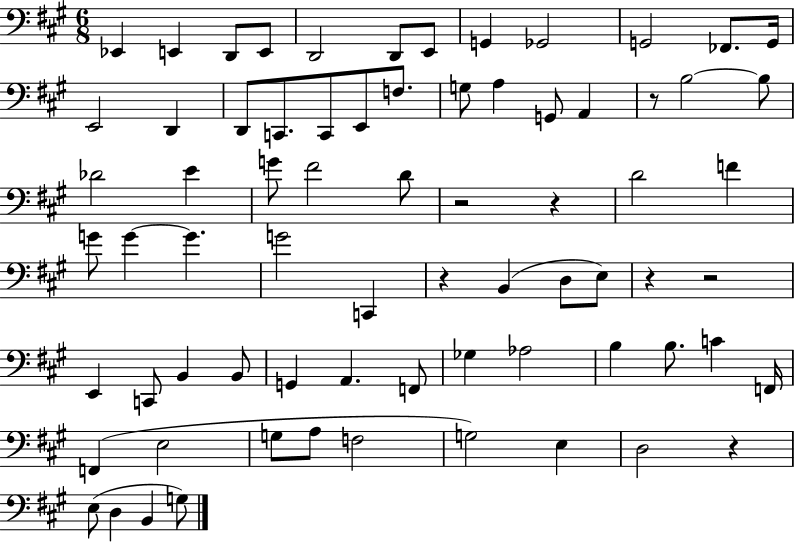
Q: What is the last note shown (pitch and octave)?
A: G3